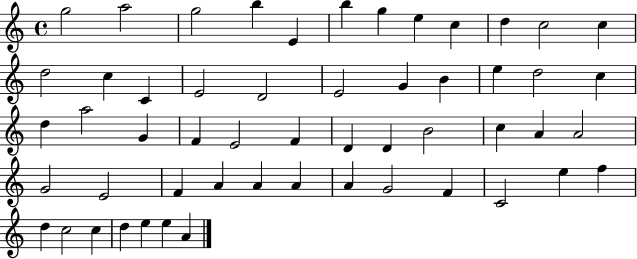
{
  \clef treble
  \time 4/4
  \defaultTimeSignature
  \key c \major
  g''2 a''2 | g''2 b''4 e'4 | b''4 g''4 e''4 c''4 | d''4 c''2 c''4 | \break d''2 c''4 c'4 | e'2 d'2 | e'2 g'4 b'4 | e''4 d''2 c''4 | \break d''4 a''2 g'4 | f'4 e'2 f'4 | d'4 d'4 b'2 | c''4 a'4 a'2 | \break g'2 e'2 | f'4 a'4 a'4 a'4 | a'4 g'2 f'4 | c'2 e''4 f''4 | \break d''4 c''2 c''4 | d''4 e''4 e''4 a'4 | \bar "|."
}